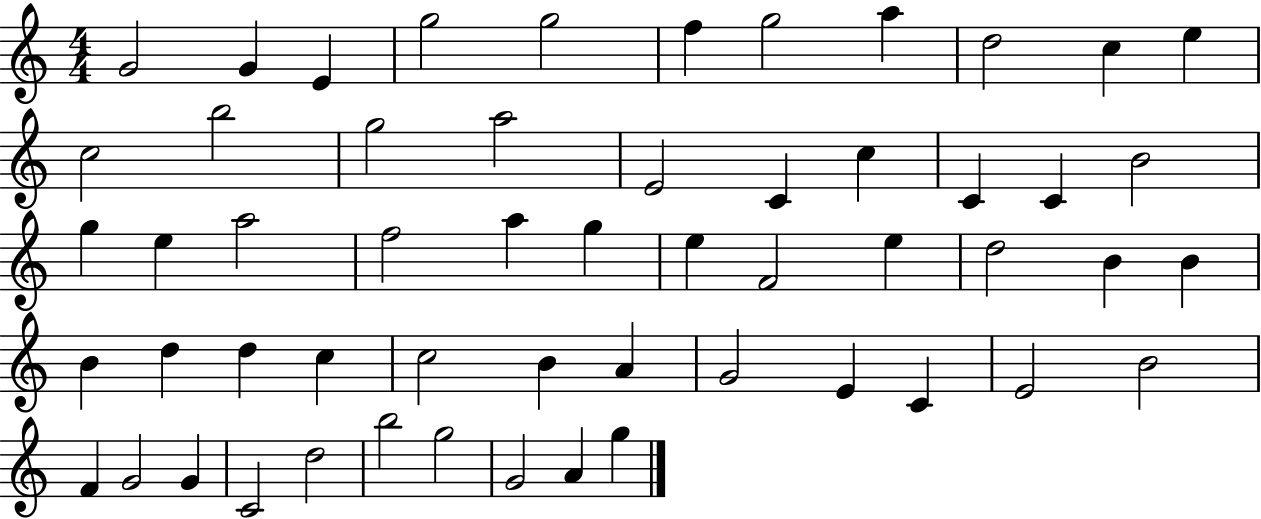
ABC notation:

X:1
T:
M:4/4
L:1/8
K:C
G4 G2 E2 | g4 g4 | f2 g4 a2 | d4 c2 e2 |
c4 b4 | g4 a4 | E4 C2 c2 | C2 C2 B4 |
g2 e2 a4 | f4 a2 g2 | e2 F4 e2 | d4 B2 B2 |
B2 d2 d2 c2 | c4 B2 A2 | G4 E2 C2 | E4 B4 |
F2 G4 G2 | C4 d4 | b4 g4 | G4 A2 g2 |]